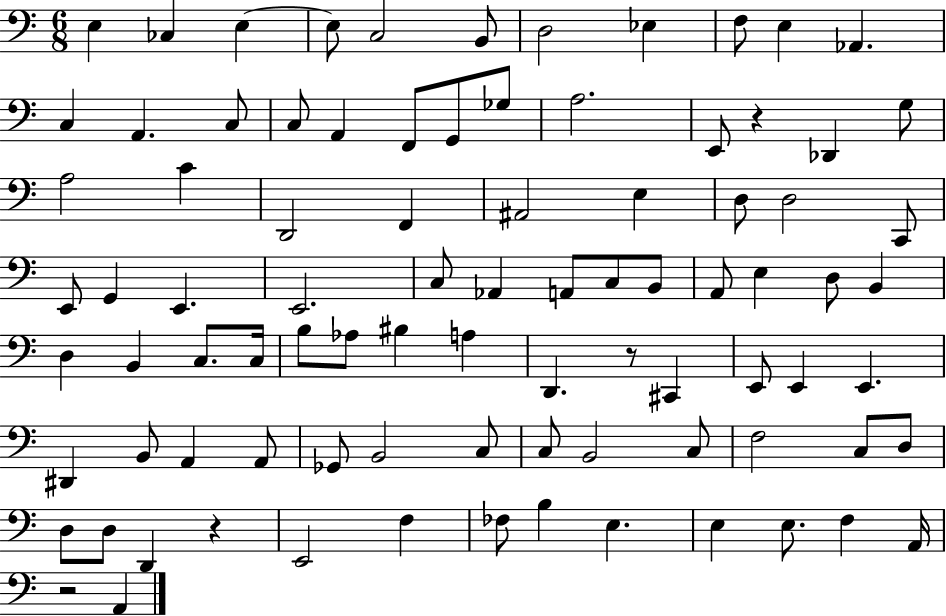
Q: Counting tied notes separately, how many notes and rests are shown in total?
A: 88